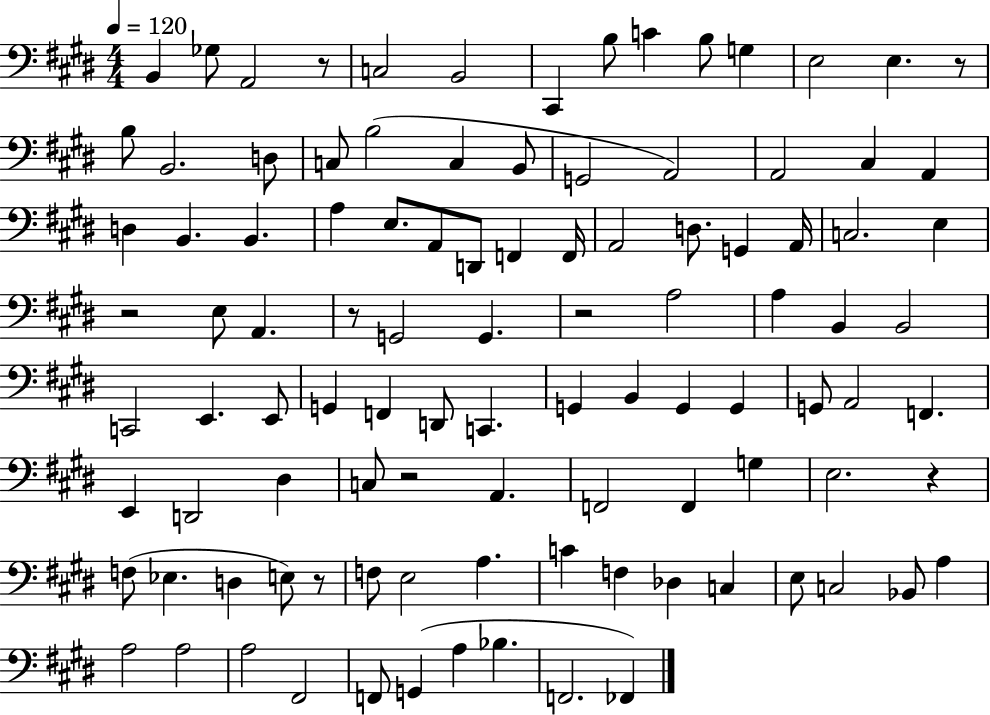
{
  \clef bass
  \numericTimeSignature
  \time 4/4
  \key e \major
  \tempo 4 = 120
  b,4 ges8 a,2 r8 | c2 b,2 | cis,4 b8 c'4 b8 g4 | e2 e4. r8 | \break b8 b,2. d8 | c8 b2( c4 b,8 | g,2 a,2) | a,2 cis4 a,4 | \break d4 b,4. b,4. | a4 e8. a,8 d,8 f,4 f,16 | a,2 d8. g,4 a,16 | c2. e4 | \break r2 e8 a,4. | r8 g,2 g,4. | r2 a2 | a4 b,4 b,2 | \break c,2 e,4. e,8 | g,4 f,4 d,8 c,4. | g,4 b,4 g,4 g,4 | g,8 a,2 f,4. | \break e,4 d,2 dis4 | c8 r2 a,4. | f,2 f,4 g4 | e2. r4 | \break f8( ees4. d4 e8) r8 | f8 e2 a4. | c'4 f4 des4 c4 | e8 c2 bes,8 a4 | \break a2 a2 | a2 fis,2 | f,8 g,4( a4 bes4. | f,2. fes,4) | \break \bar "|."
}